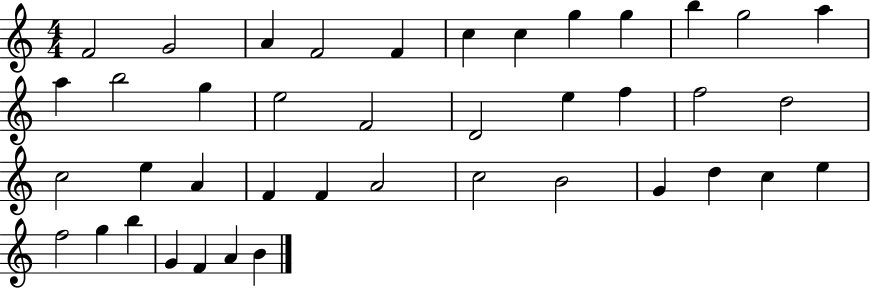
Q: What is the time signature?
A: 4/4